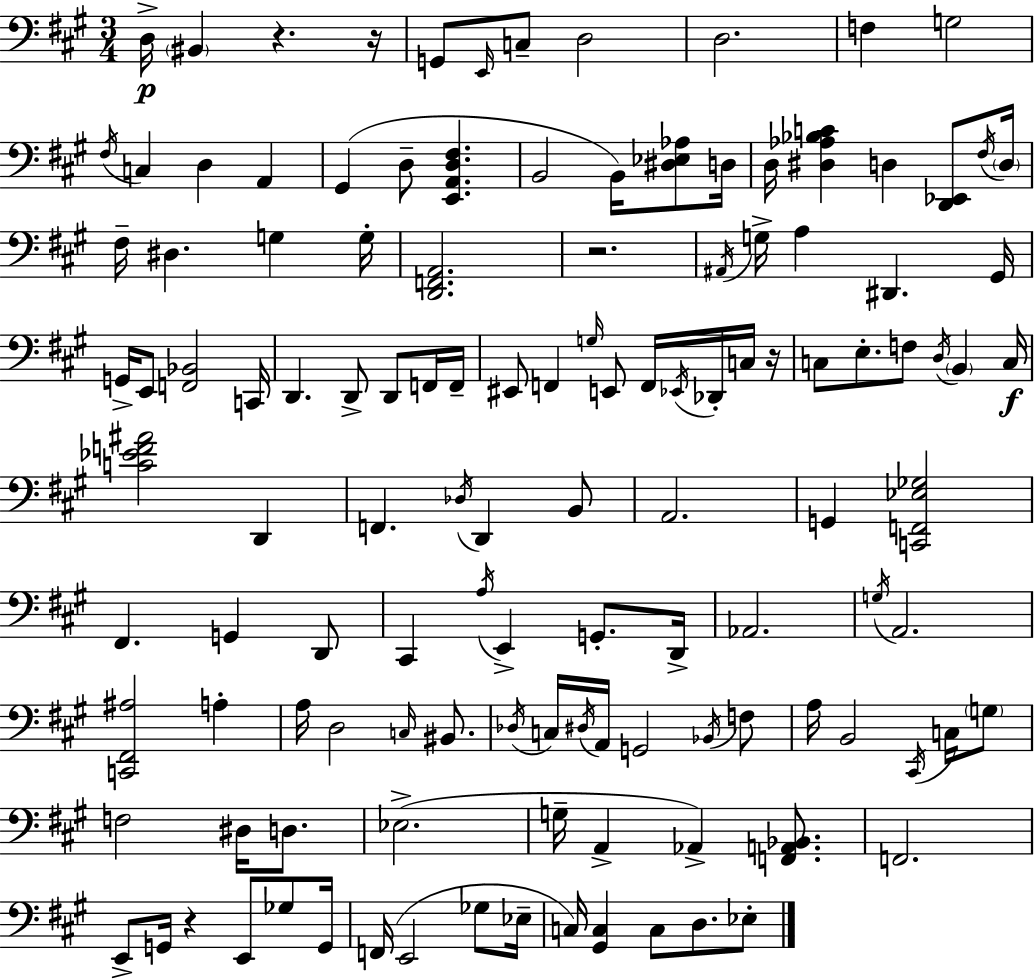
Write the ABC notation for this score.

X:1
T:
M:3/4
L:1/8
K:A clef=bass
!p!!accent!D,/2 ^B,,2 z3 z/2 | =G,, {E,,/2} !tenuto!=C, D,4 | D,6 | =F,2 =G,4 |
{/F,/2} =C,2 D,2 A,,2 | (G,,2 !tenuto!D, [E,,A,,D,F,]3 | B,,4 B,,/2) [^D,_E,_A,] =D,/2 | D,/2 [^D,_A,_B,=C]2 =D,2 [=D,,_E,,] {/F,/2} =D,/2 |
!tenuto!F,/2 ^D,3 =G,2 .=G,/2 | [D,,=F,,A,,]6 | z6 | {/^A,,/2} !accent!=G,/2 =A,2 ^D,,3 ^G,,/2 |
!accent!=G,,/2 E,, [=F,,_B,,]4 =C,,/2 | D,,3 !accent!D,, D,, =F,,/2 !tenuto!=F,,/2 | ^E,, =F,,2 {=G,/2} =E,, =F,,/2 {/_E,,/2} ._D,,/2 =C,/2 z/2 | =C, .E,3/2 =F, {/D,/2} B,,2 !f!=C,/2 |
[=C_E=F^A]4 D,,2 | =F,,3 {/_D,/2} =D,,2 B,, | A,,6 | =G,,2 [=C,,=F,,_E,_G,]4 |
F,,3 =G,,2 D,, | C,,2 {/A,/2} !accent!E,,2 .=G,,3/2 !accent!D,,/2 | _A,,6 | {/=G,/2} A,,6 |
[=C,,F,,^A,]4 .=A,2 | A,/2 D,4 {=C,/2} ^B,,3/2 | {/_D,/2} =C,/2 {/^D,/2} A,,/2 =G,,4 {/_B,,/2} =F, | A,/2 B,,4 {/C,,/2} =C,/2 =G, |
=F,4 ^D,/2 =D,3/2 | (!accent!_E,6 | !tenuto!=G,/2 !accent!A,,2 !accent!_A,,2) [=F,,=A,,_B,,]3/2 | =F,,6 |
!accent!E,, =G,,/2 z2 E,, _G, =G,,/2 | (=F,,/2 E,,4 _G, !tenuto!_E,/2 | =C,/2) [G,,=C,]2 =C, D,3/2 ._E, |]